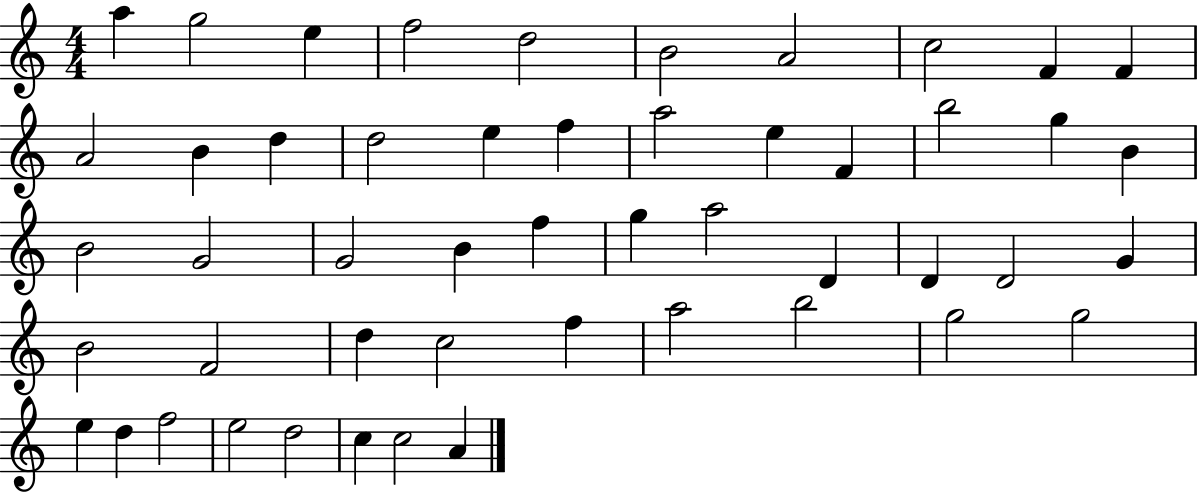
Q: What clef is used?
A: treble